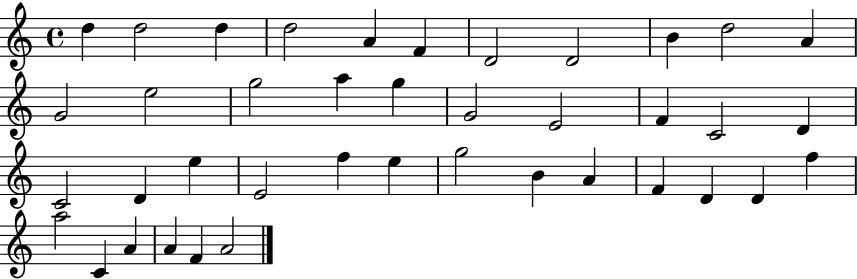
D5/q D5/h D5/q D5/h A4/q F4/q D4/h D4/h B4/q D5/h A4/q G4/h E5/h G5/h A5/q G5/q G4/h E4/h F4/q C4/h D4/q C4/h D4/q E5/q E4/h F5/q E5/q G5/h B4/q A4/q F4/q D4/q D4/q F5/q A5/h C4/q A4/q A4/q F4/q A4/h